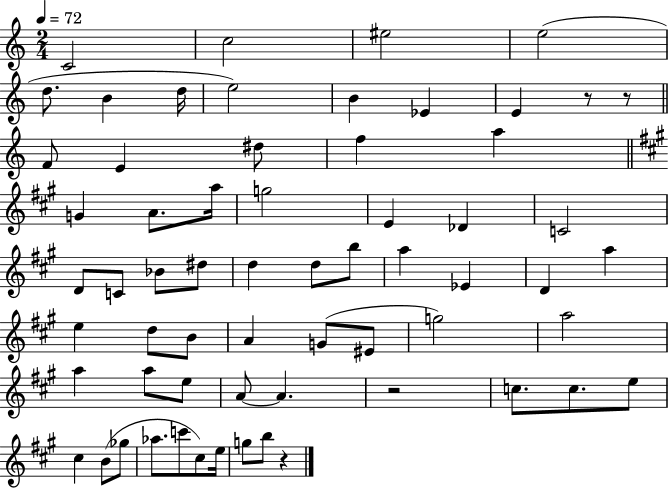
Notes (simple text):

C4/h C5/h E#5/h E5/h D5/e. B4/q D5/s E5/h B4/q Eb4/q E4/q R/e R/e F4/e E4/q D#5/e F5/q A5/q G4/q A4/e. A5/s G5/h E4/q Db4/q C4/h D4/e C4/e Bb4/e D#5/e D5/q D5/e B5/e A5/q Eb4/q D4/q A5/q E5/q D5/e B4/e A4/q G4/e E#4/e G5/h A5/h A5/q A5/e E5/e A4/e A4/q. R/h C5/e. C5/e. E5/e C#5/q B4/e Gb5/e Ab5/e. C6/e C#5/e E5/s G5/e B5/e R/q